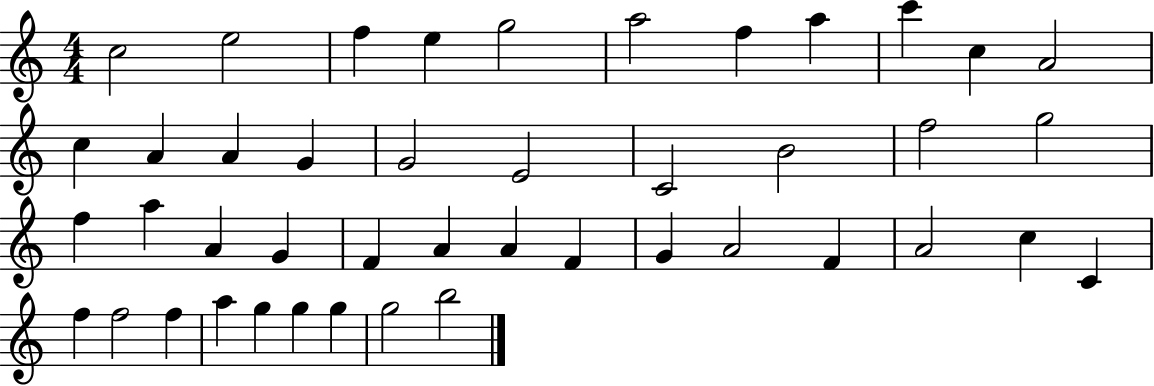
C5/h E5/h F5/q E5/q G5/h A5/h F5/q A5/q C6/q C5/q A4/h C5/q A4/q A4/q G4/q G4/h E4/h C4/h B4/h F5/h G5/h F5/q A5/q A4/q G4/q F4/q A4/q A4/q F4/q G4/q A4/h F4/q A4/h C5/q C4/q F5/q F5/h F5/q A5/q G5/q G5/q G5/q G5/h B5/h